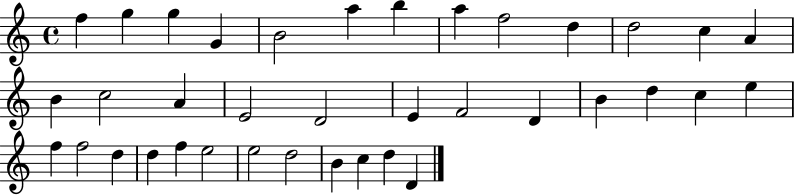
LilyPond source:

{
  \clef treble
  \time 4/4
  \defaultTimeSignature
  \key c \major
  f''4 g''4 g''4 g'4 | b'2 a''4 b''4 | a''4 f''2 d''4 | d''2 c''4 a'4 | \break b'4 c''2 a'4 | e'2 d'2 | e'4 f'2 d'4 | b'4 d''4 c''4 e''4 | \break f''4 f''2 d''4 | d''4 f''4 e''2 | e''2 d''2 | b'4 c''4 d''4 d'4 | \break \bar "|."
}